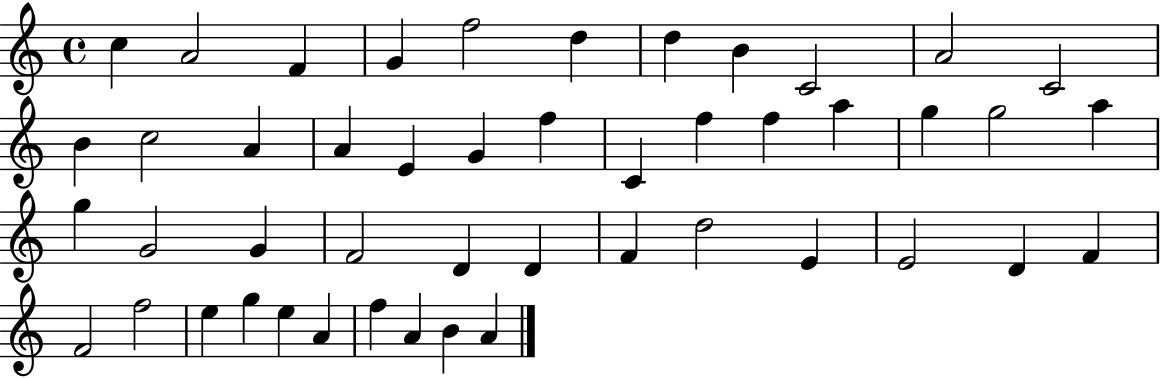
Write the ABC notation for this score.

X:1
T:
M:C
L:1/8
K:C
c2 A4 F2 | G2 f4 d2 | d2 B2 C4 | A4 C4 |
B2 c4 A2 | A2 E2 G2 f2 | C2 f2 f2 a2 | g2 g4 a2 |
g2 G4 G2 | F4 D2 D2 | F2 d4 E2 | E4 D2 F2 |
F4 f4 | e2 g2 e2 A2 | f2 A2 B2 A2 |]